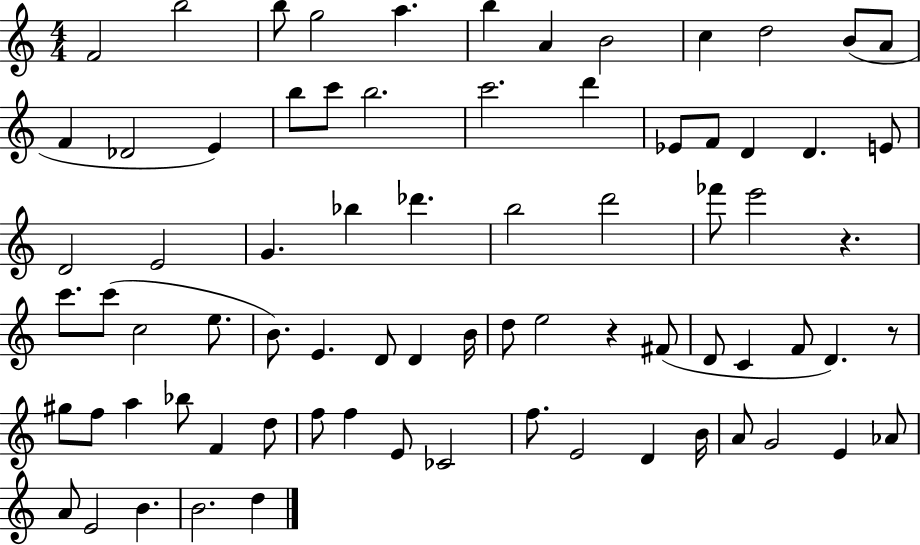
{
  \clef treble
  \numericTimeSignature
  \time 4/4
  \key c \major
  f'2 b''2 | b''8 g''2 a''4. | b''4 a'4 b'2 | c''4 d''2 b'8( a'8 | \break f'4 des'2 e'4) | b''8 c'''8 b''2. | c'''2. d'''4 | ees'8 f'8 d'4 d'4. e'8 | \break d'2 e'2 | g'4. bes''4 des'''4. | b''2 d'''2 | fes'''8 e'''2 r4. | \break c'''8. c'''8( c''2 e''8. | b'8.) e'4. d'8 d'4 b'16 | d''8 e''2 r4 fis'8( | d'8 c'4 f'8 d'4.) r8 | \break gis''8 f''8 a''4 bes''8 f'4 d''8 | f''8 f''4 e'8 ces'2 | f''8. e'2 d'4 b'16 | a'8 g'2 e'4 aes'8 | \break a'8 e'2 b'4. | b'2. d''4 | \bar "|."
}